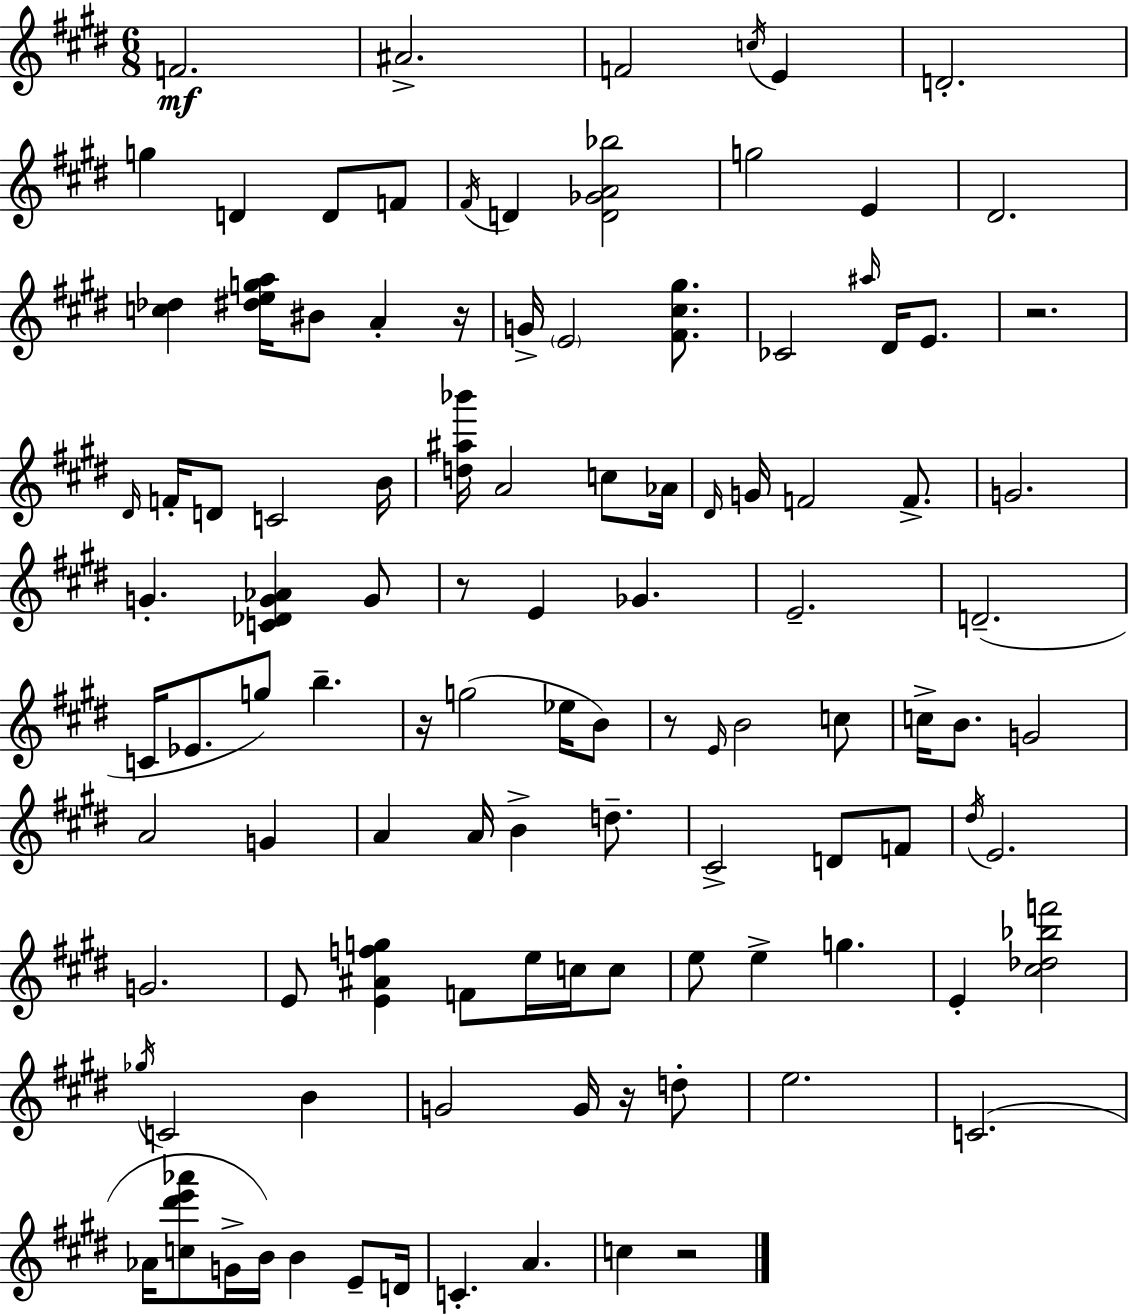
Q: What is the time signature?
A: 6/8